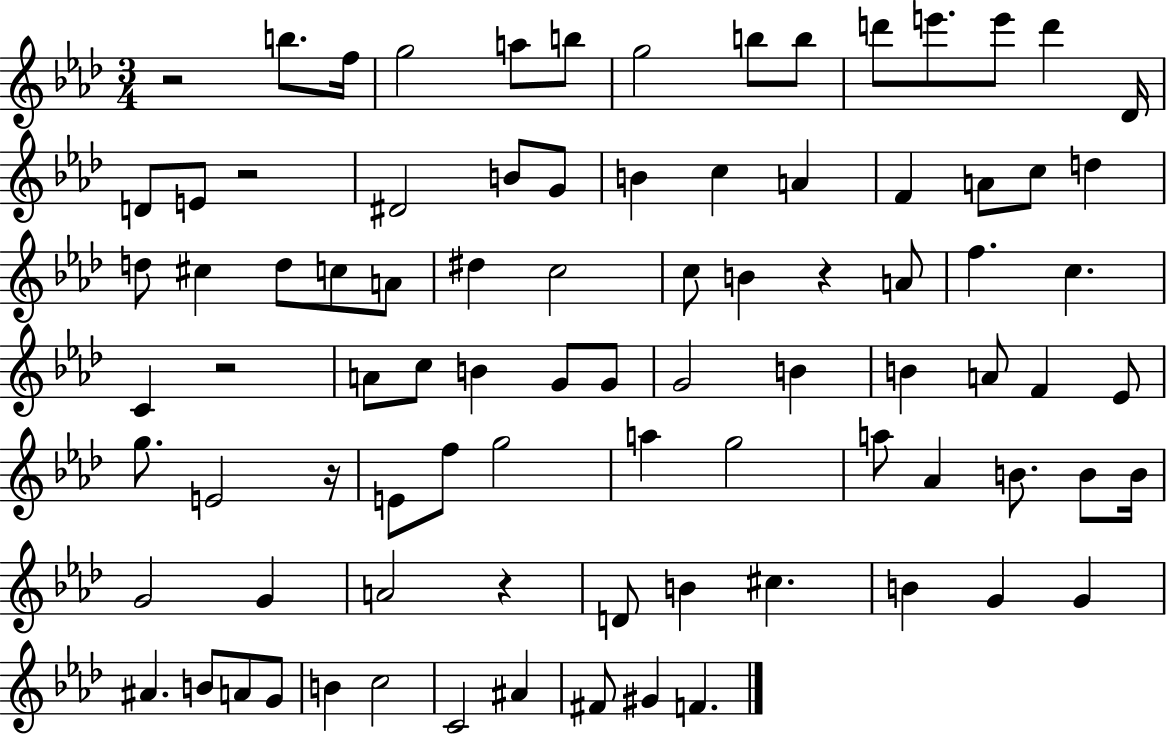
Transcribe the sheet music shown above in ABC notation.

X:1
T:
M:3/4
L:1/8
K:Ab
z4 =b3/2 f/2 | g4 =a =b | g4 =b =b | =d' =e'3/2 =e' =d'2 _D/2 |
=D =E z4 | ^D4 =B G | =B2 c2 =A2 | F2 =A c =d2 |
=d ^c2 =d =c =A | ^d2 c4 | c =B2 z2 =A | f3 c3 |
C2 z4 | =A c =B2 G G | G4 =B2 | =B2 =A F2 E |
g3/2 =E4 z/2 | =E f g4 | =a2 g4 | =a _A2 =B3/2 =B =B/2 |
G4 G2 | =A4 z2 | =D =B2 ^c3 | =B2 G2 G2 |
^A3 =B =A G | =B2 c4 | C4 ^A2 | ^F ^G2 =F3 |]